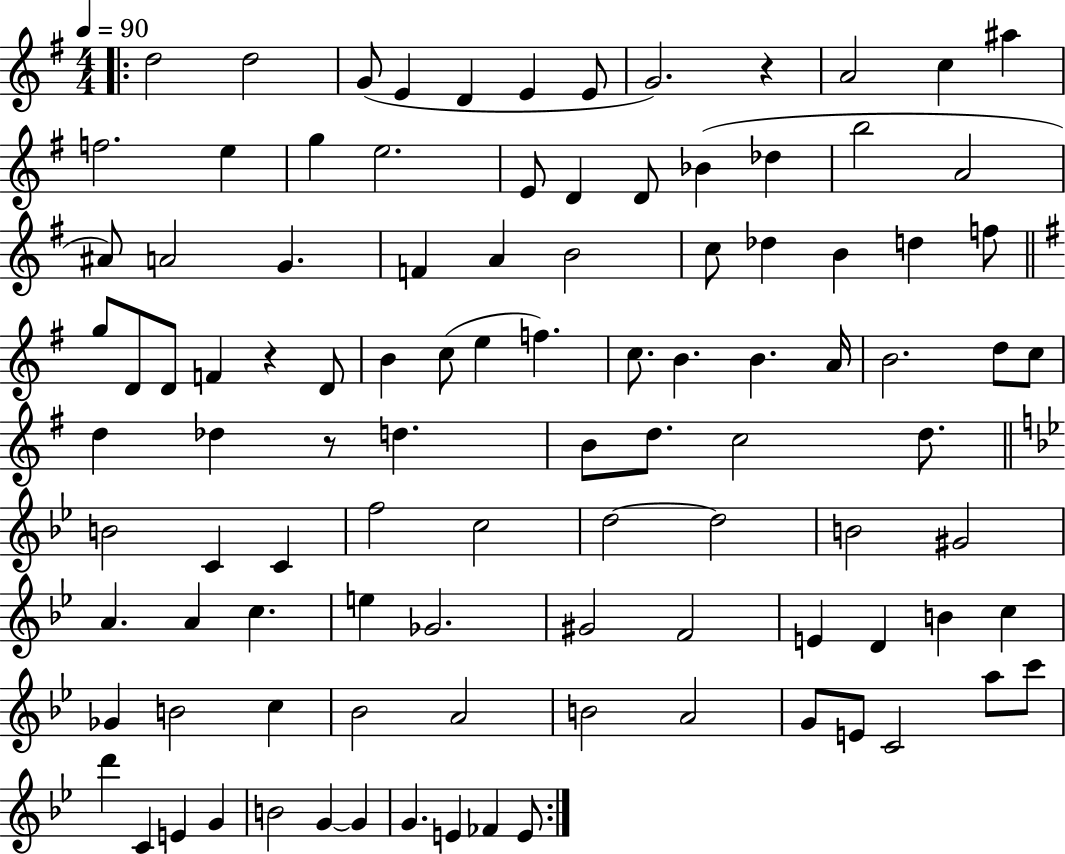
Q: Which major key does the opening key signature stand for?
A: G major